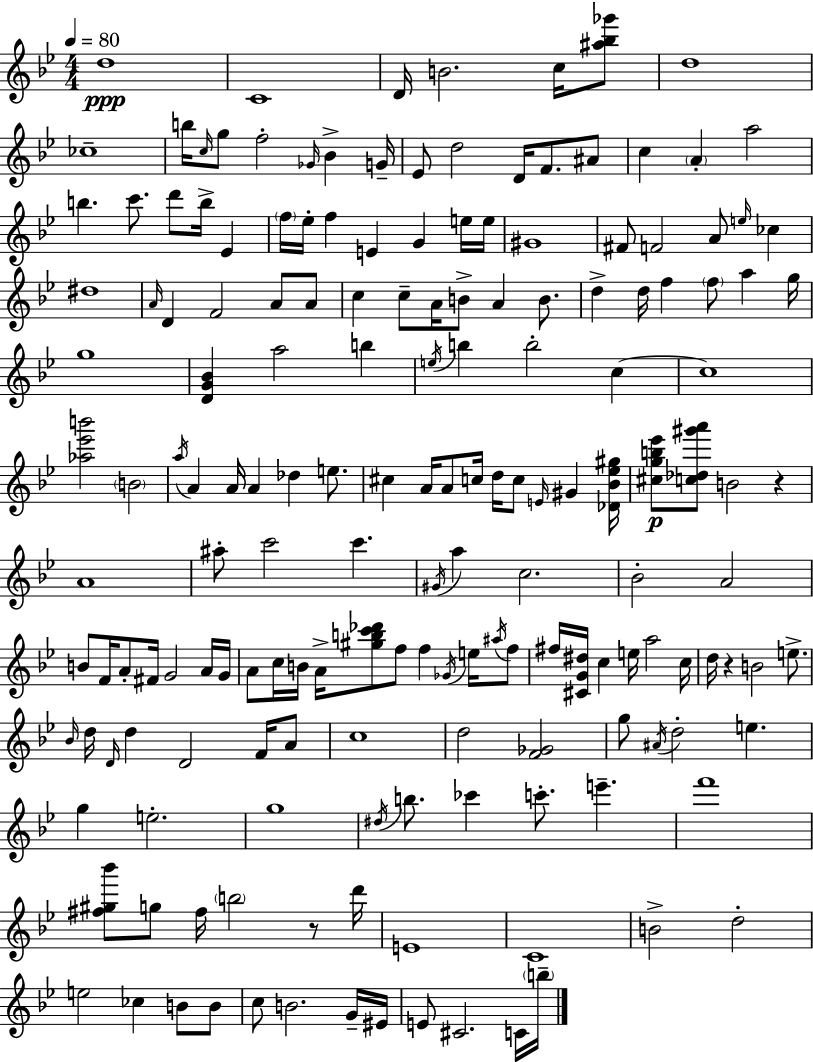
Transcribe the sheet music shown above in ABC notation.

X:1
T:
M:4/4
L:1/8
Q:1/4=80
K:Bb
!ppp!d8 | C8 | D/2 =B6 c/2 [^a_b_g'] | d8 |
!tenuto!_c8 | =b/2 {c/2} g .f4 {_G/2} !accent!_B2 !tenuto!=G/2 | E d4 D/2 F3/2 ^A | c2 .A2 a4 |
=b3 c'3/2 d' !accent!=b/2 E2 | f/2 .e/2 f2 =E2 G2 =e/2 =e/2 | ^G8 | ^F =F4 A {=e/2} _c2 |
^d8 | {A/2} D2 F4 A A | c2 !tenuto!c A/2 !accent!=B A2 =B3/2 | !accent!d2 d/2 f2 f a2 g/2 |
g8 | [DGB]2 a4 =b2 | {/=e/2} =b2 .=b4 c2- | c8 |
[_ae'=b']4 =B4 | {/a/2} A2 A/2 A2 _d2 =e3/2 | ^c2 A/2 A =c/2 d/2 =c {=E/2} ^G2 [_DB_e^g]/2 | !p![^cg=be'] [=c_d^g'a'] =B4 z2 |
A8 | .^a c'4 c'3 | {/^G/2} a2 c6 | .B4 A4 |
=B F/2 .A ^F/2 G4 A/2 G/2 | A c/2 =B/2 !accent!A/2 [^g=bc'_d'] f f2 {/_G/2} =e/2 {/^a/2} f | ^f/2 [^CG^d]/2 =c2 =e/2 a4 =c/2 | d/2 z2 =B4 !accent!=e3/2 |
{B/2} d/2 {D/2} d2 D4 F/2 A | c8 | d4 [F_G]4 | g {/^A/2} .d4 =e3 |
g2 .=e6 | g8 | {/^d/2} =b3/2 _c'2 .=c'3/2 !tenuto!=e'3 | f'8 |
[^f^gb'] =g ^f/2 =b4 z d'/2 | =E8 | C8 | !accent!=B4 .d4 |
=e4 _c2 =B =B | c =B6 !tenuto!G/2 ^E/2 | =E ^C6 =C/2 !tenuto!=b/2 |]